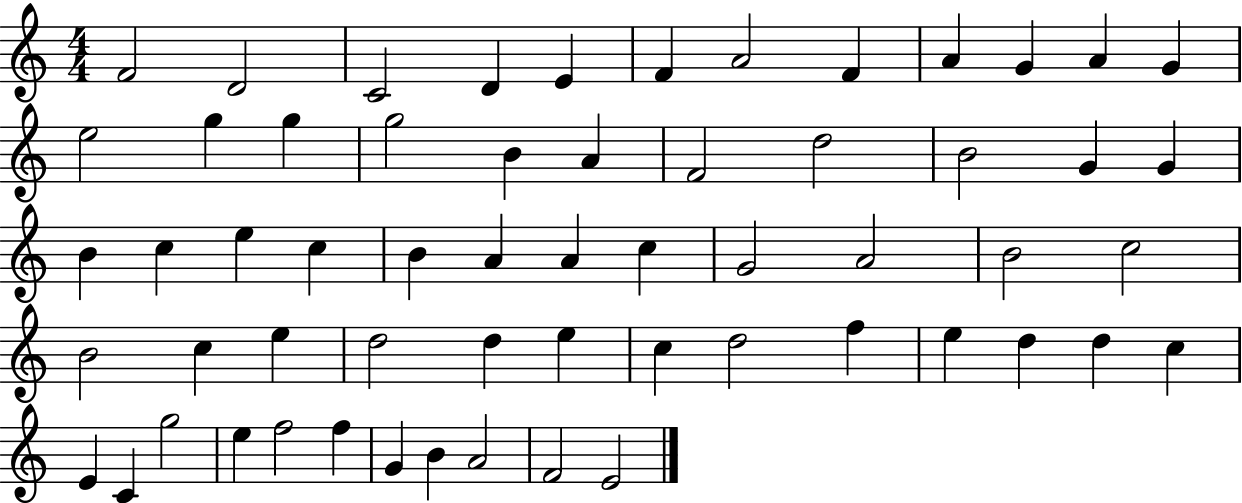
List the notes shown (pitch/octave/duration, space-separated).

F4/h D4/h C4/h D4/q E4/q F4/q A4/h F4/q A4/q G4/q A4/q G4/q E5/h G5/q G5/q G5/h B4/q A4/q F4/h D5/h B4/h G4/q G4/q B4/q C5/q E5/q C5/q B4/q A4/q A4/q C5/q G4/h A4/h B4/h C5/h B4/h C5/q E5/q D5/h D5/q E5/q C5/q D5/h F5/q E5/q D5/q D5/q C5/q E4/q C4/q G5/h E5/q F5/h F5/q G4/q B4/q A4/h F4/h E4/h